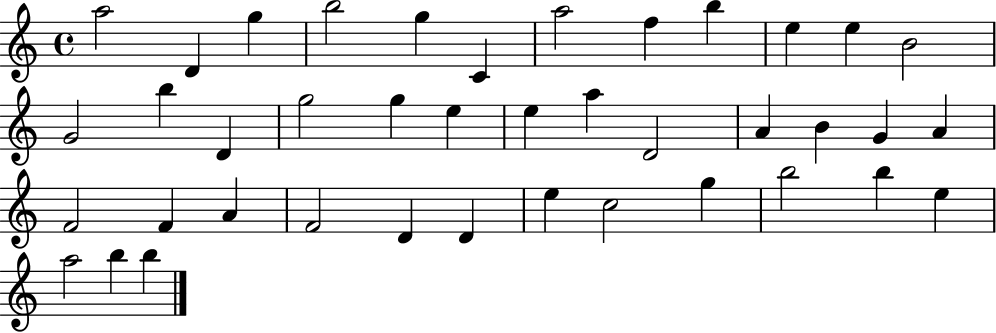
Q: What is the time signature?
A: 4/4